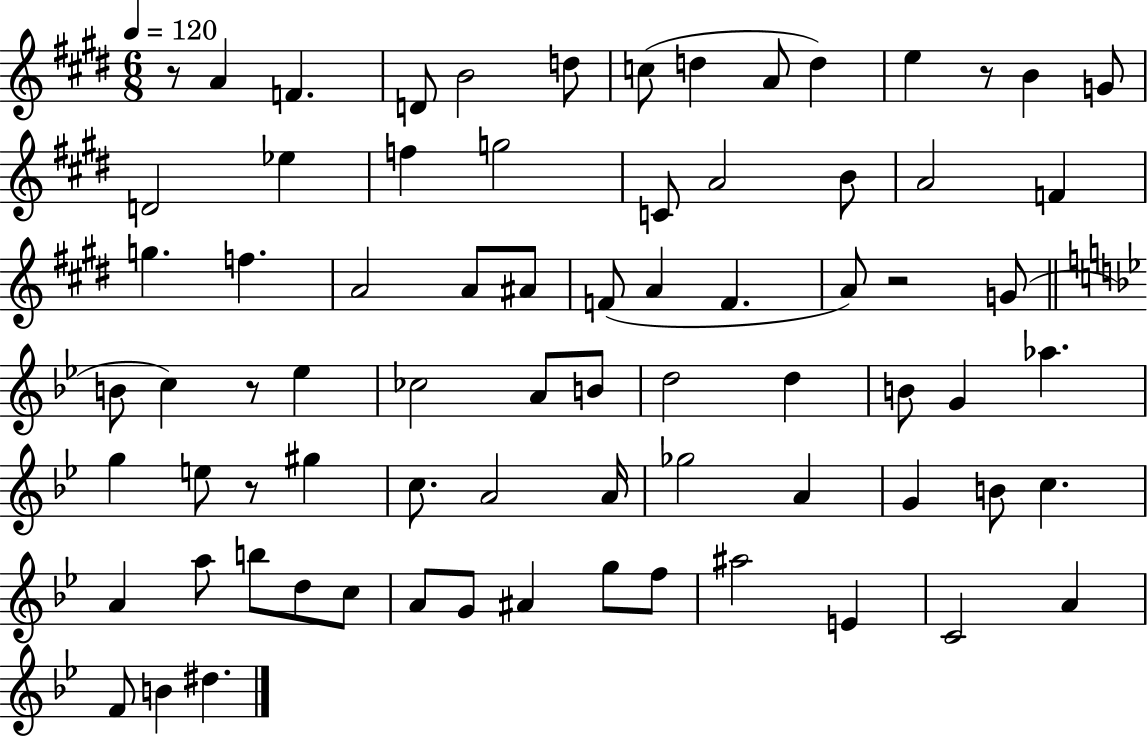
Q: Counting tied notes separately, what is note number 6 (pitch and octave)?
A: C5